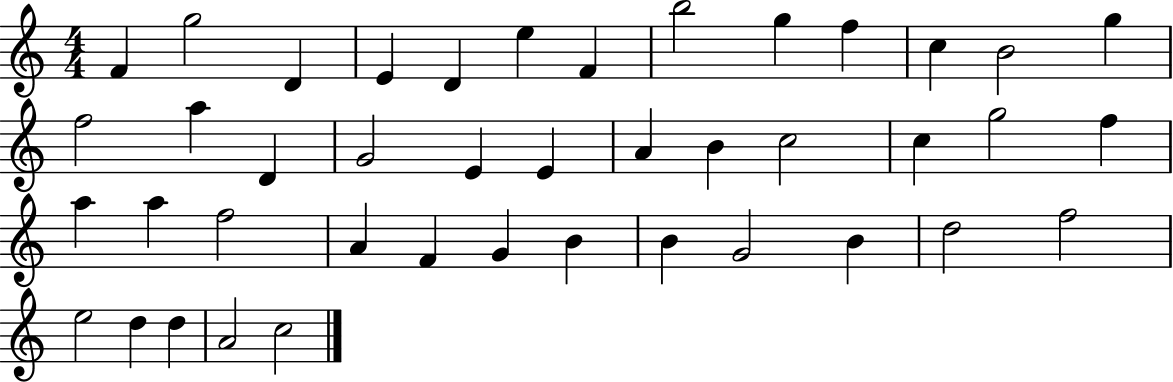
X:1
T:
M:4/4
L:1/8
K:C
F2 g4 D2 | E2 D2 e2 F2 | b4 g2 f2 | c2 B4 g2 |
f4 a2 D2 | G4 E2 E2 | A2 B2 c4 | c2 g4 f2 |
a2 a2 f4 | A2 F2 G2 B2 | B2 G4 B2 | d4 f4 |
e4 d2 d2 | A4 c4 |]